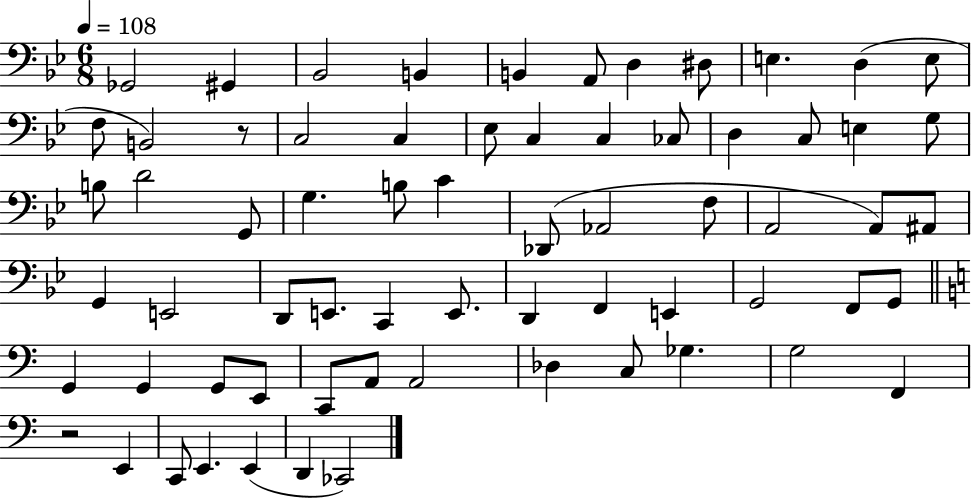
X:1
T:
M:6/8
L:1/8
Q:1/4=108
K:Bb clef=bass
_G,,4 ^G,,2 | B,,4 =B,,2 | =B,,2 A,, D,2 ^D, | =E,3 (D,2 =E, |
F, =B,,4) z | C,4 C,2 | E, C,2 C,2 _C, | D,2 C, =E,2 G, |
=B, D4 G,, | G,3 =B, C2 | (_D,, _A,,4 F, | A,,4 A,,) ^A,, |
G,,2 =E,,4 | D,, =E,,3/2 C,,2 =E,,3/2 | D,,2 F,,2 =E,,2 | G,,4 F,, G,, ||
K:C clef=bass
G,,2 G,,2 G,, E,, | C,, A,, A,,4 | _D,2 C, _G,3 | G,4 F,,2 |
z4 E,,2 | C,, E,,3 (E,,2 | D,,2 _C,,4) |]